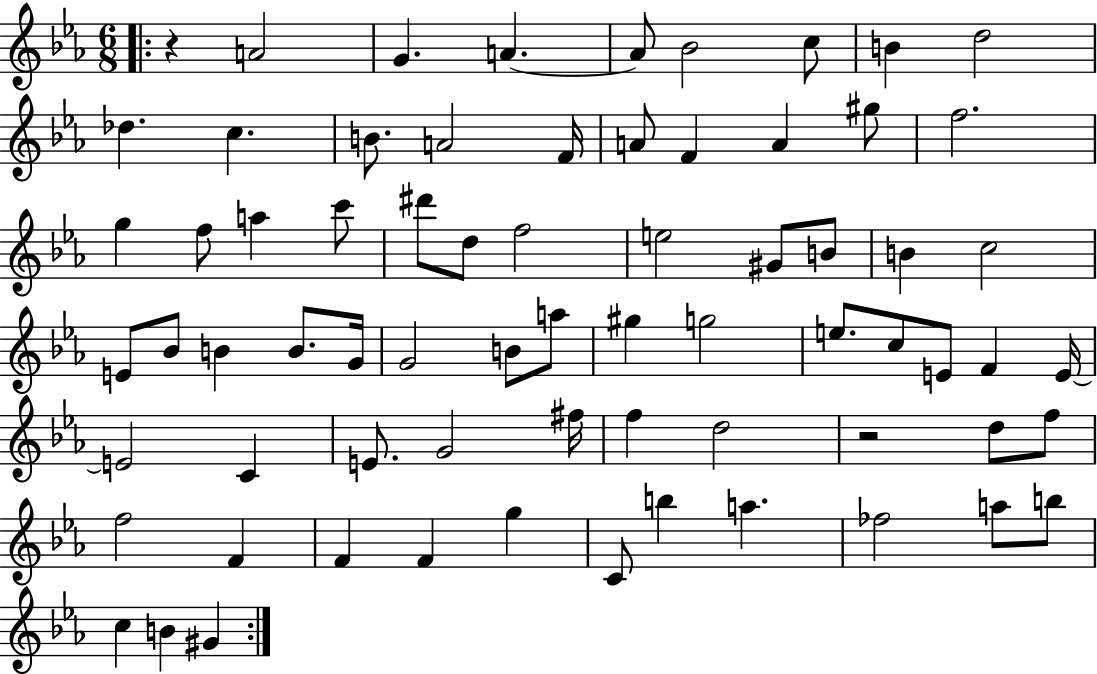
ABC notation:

X:1
T:
M:6/8
L:1/8
K:Eb
|: z2 =A4 | G3 =A3- | =A B4 c | =B2 d4 |
_d3 c3 | =B3/2 =A4 F/2 | =A F2 =A2 ^g | f6 |
g2 f =a2 c' | ^d' =d f4 | =e4 ^G =B | =B2 c4 |
=E B =B2 =B3/2 G/2 | G4 =B =a | ^g2 =g4 | =e3/2 c =E F2 =E/2- |
=E4 C2 | =E3/2 G4 ^f/2 | f2 d4 | z4 d f |
f4 F2 | F2 F2 g2 | C =b2 =a3 | _f4 =a =b |
c2 =B2 ^G2 :|